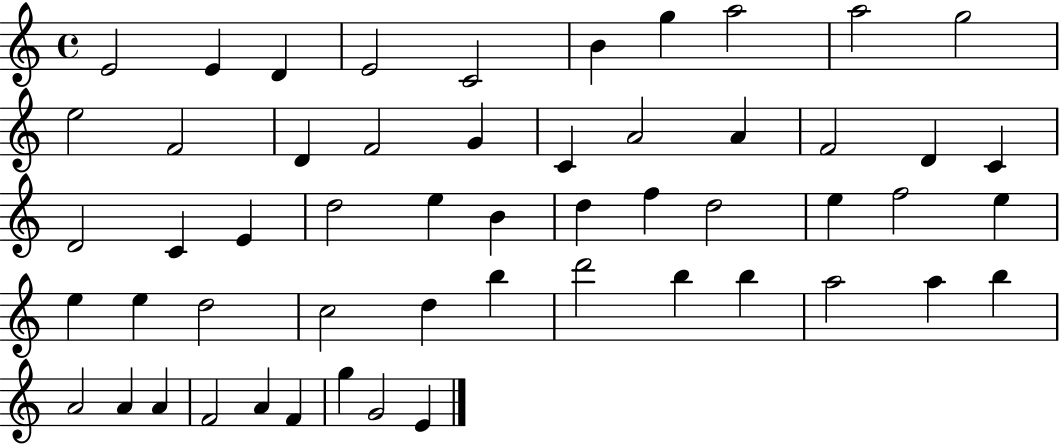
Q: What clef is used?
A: treble